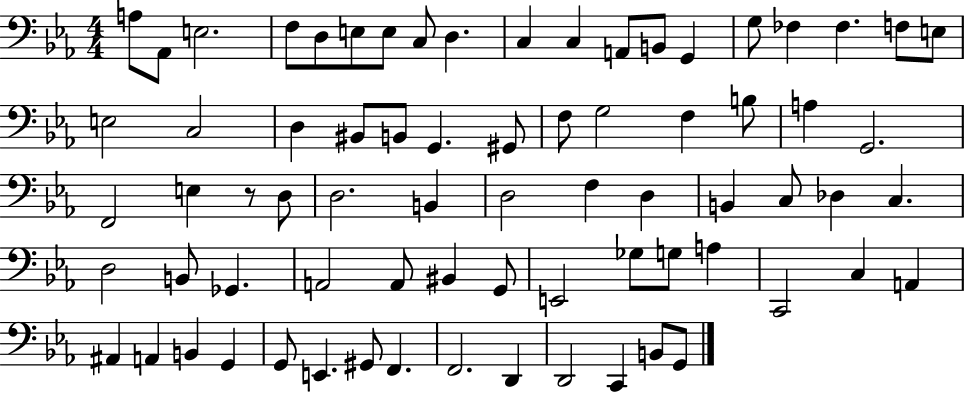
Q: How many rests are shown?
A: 1